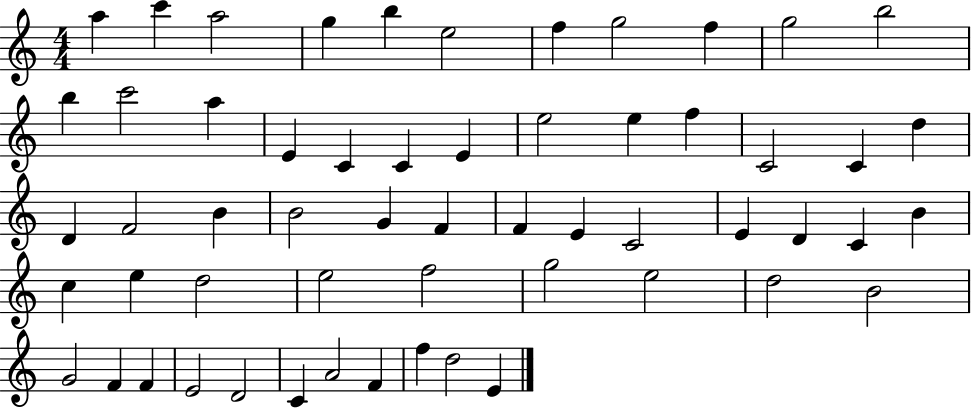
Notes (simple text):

A5/q C6/q A5/h G5/q B5/q E5/h F5/q G5/h F5/q G5/h B5/h B5/q C6/h A5/q E4/q C4/q C4/q E4/q E5/h E5/q F5/q C4/h C4/q D5/q D4/q F4/h B4/q B4/h G4/q F4/q F4/q E4/q C4/h E4/q D4/q C4/q B4/q C5/q E5/q D5/h E5/h F5/h G5/h E5/h D5/h B4/h G4/h F4/q F4/q E4/h D4/h C4/q A4/h F4/q F5/q D5/h E4/q